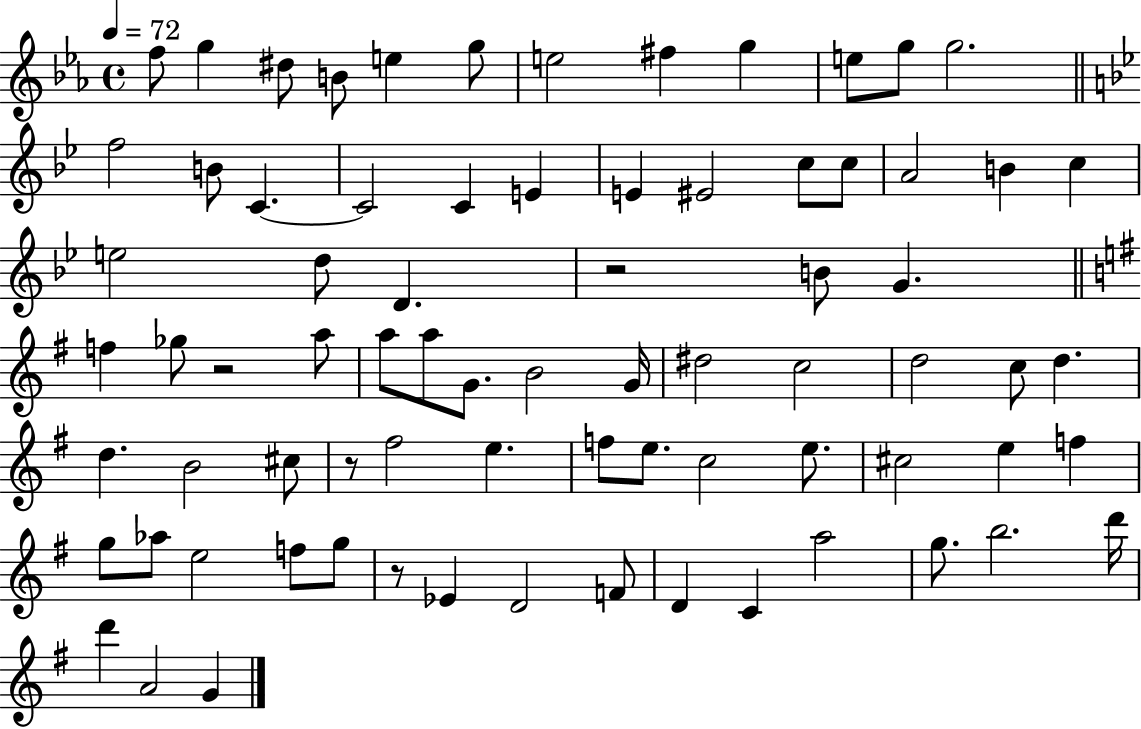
F5/e G5/q D#5/e B4/e E5/q G5/e E5/h F#5/q G5/q E5/e G5/e G5/h. F5/h B4/e C4/q. C4/h C4/q E4/q E4/q E#4/h C5/e C5/e A4/h B4/q C5/q E5/h D5/e D4/q. R/h B4/e G4/q. F5/q Gb5/e R/h A5/e A5/e A5/e G4/e. B4/h G4/s D#5/h C5/h D5/h C5/e D5/q. D5/q. B4/h C#5/e R/e F#5/h E5/q. F5/e E5/e. C5/h E5/e. C#5/h E5/q F5/q G5/e Ab5/e E5/h F5/e G5/e R/e Eb4/q D4/h F4/e D4/q C4/q A5/h G5/e. B5/h. D6/s D6/q A4/h G4/q